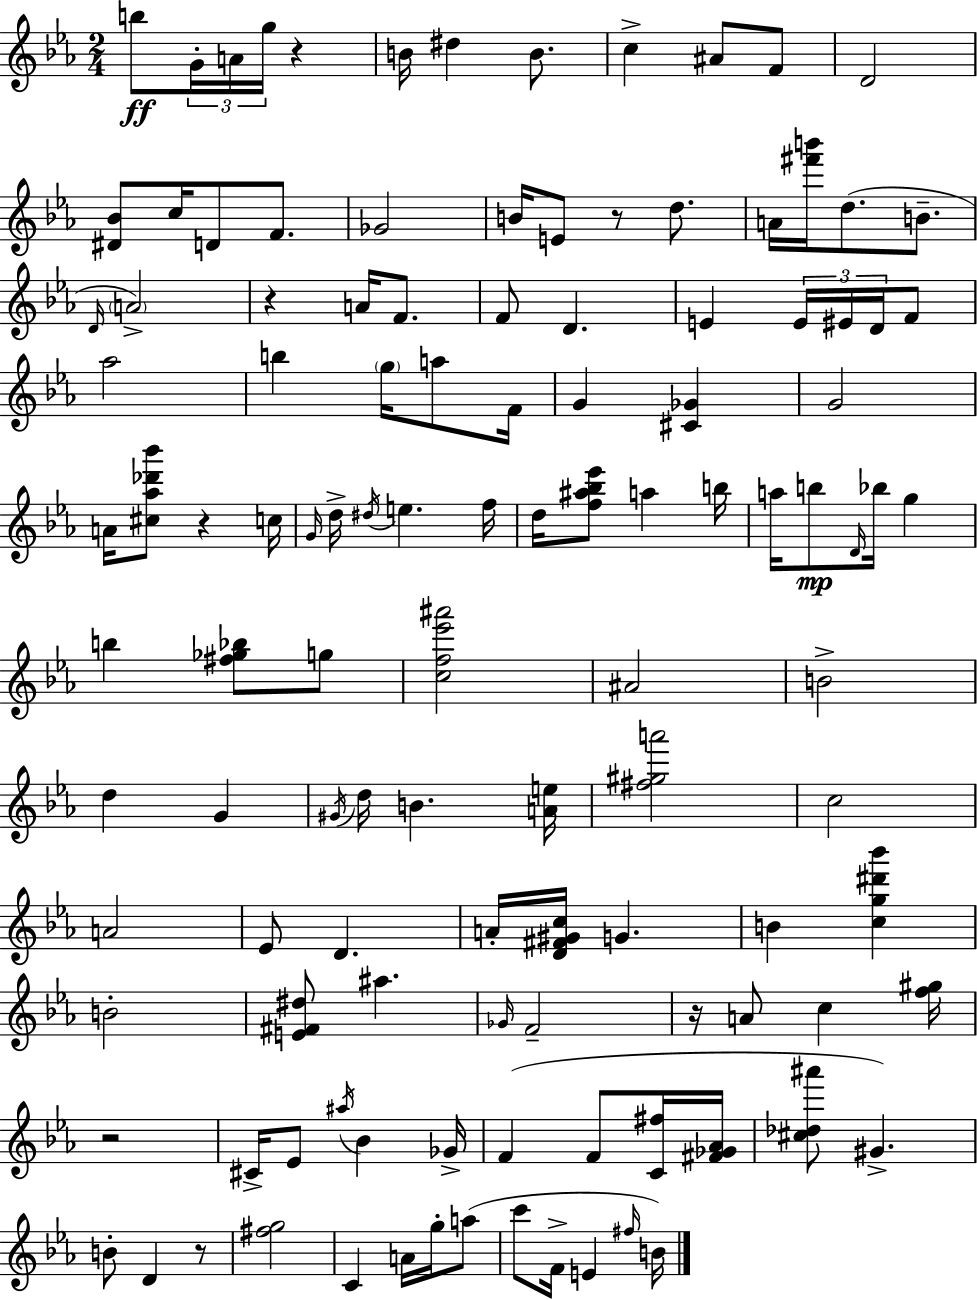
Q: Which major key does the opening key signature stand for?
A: Eb major